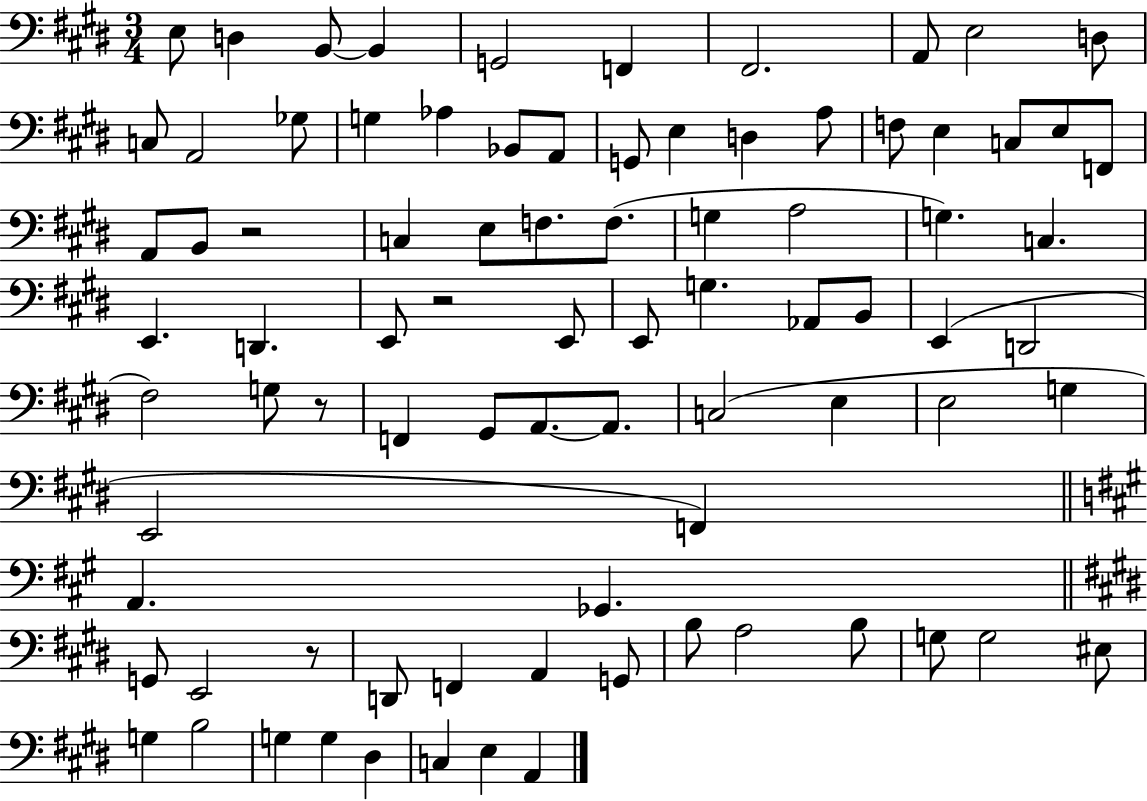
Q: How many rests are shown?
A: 4